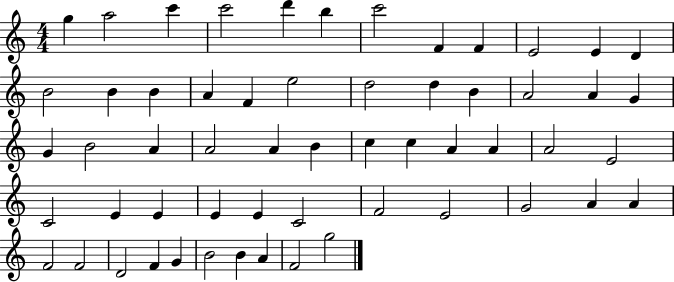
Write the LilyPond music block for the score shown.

{
  \clef treble
  \numericTimeSignature
  \time 4/4
  \key c \major
  g''4 a''2 c'''4 | c'''2 d'''4 b''4 | c'''2 f'4 f'4 | e'2 e'4 d'4 | \break b'2 b'4 b'4 | a'4 f'4 e''2 | d''2 d''4 b'4 | a'2 a'4 g'4 | \break g'4 b'2 a'4 | a'2 a'4 b'4 | c''4 c''4 a'4 a'4 | a'2 e'2 | \break c'2 e'4 e'4 | e'4 e'4 c'2 | f'2 e'2 | g'2 a'4 a'4 | \break f'2 f'2 | d'2 f'4 g'4 | b'2 b'4 a'4 | f'2 g''2 | \break \bar "|."
}